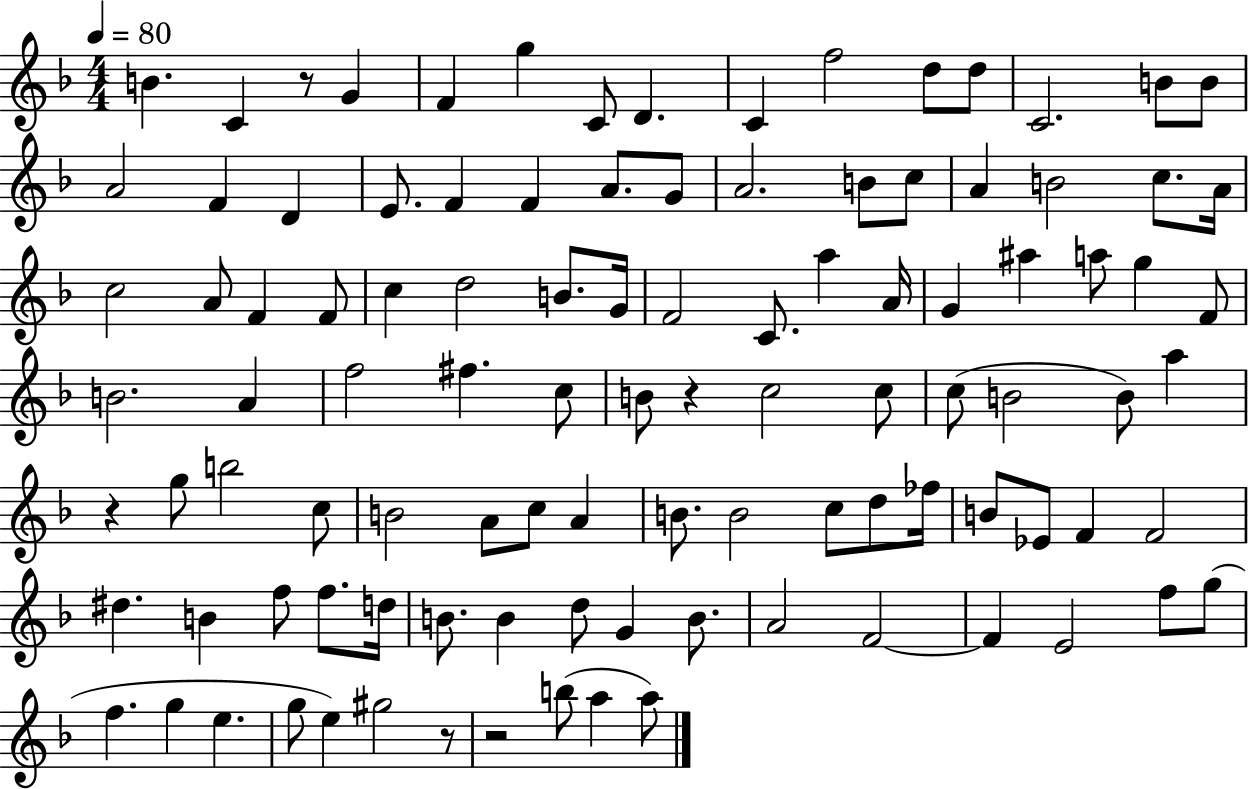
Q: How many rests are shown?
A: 5